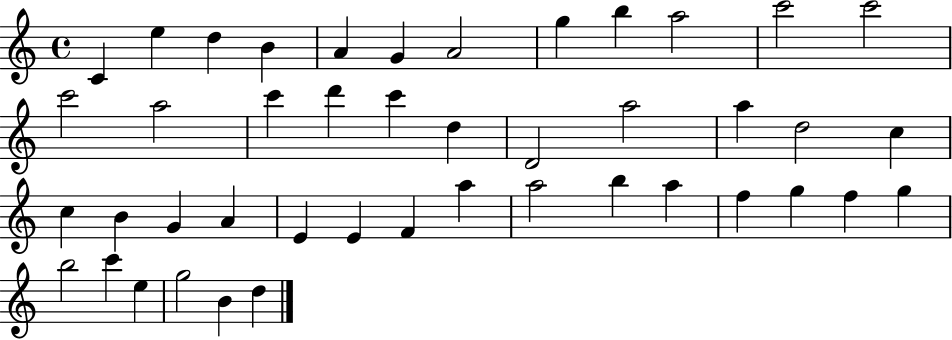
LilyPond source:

{
  \clef treble
  \time 4/4
  \defaultTimeSignature
  \key c \major
  c'4 e''4 d''4 b'4 | a'4 g'4 a'2 | g''4 b''4 a''2 | c'''2 c'''2 | \break c'''2 a''2 | c'''4 d'''4 c'''4 d''4 | d'2 a''2 | a''4 d''2 c''4 | \break c''4 b'4 g'4 a'4 | e'4 e'4 f'4 a''4 | a''2 b''4 a''4 | f''4 g''4 f''4 g''4 | \break b''2 c'''4 e''4 | g''2 b'4 d''4 | \bar "|."
}